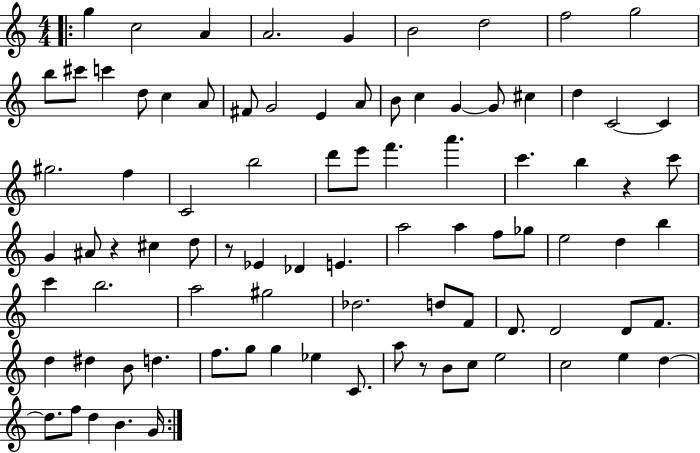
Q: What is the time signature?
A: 4/4